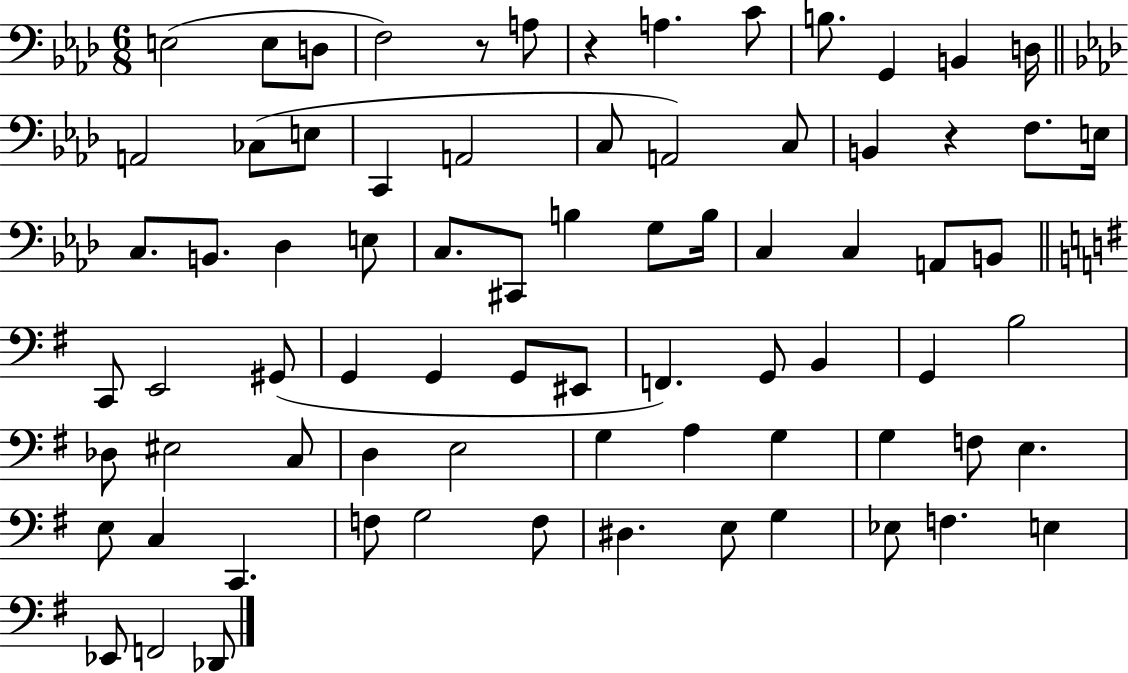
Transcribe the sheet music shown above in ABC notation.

X:1
T:
M:6/8
L:1/8
K:Ab clef=bass
(=E,4 =E, =D, | F,4) z =A, | z2 =A,3 C | =B,3/2 G,,2 =B,,2 =D,/2 ||
K:Fm clef=bass
=A,,4 (_C, =E, | C,,2 =A,,4 | C, =A,,4) C, | =B,,2 z2 F,3/2 =E,/2 |
C,3/2 =B,,3/2 D,2 =E, | C,3/2 ^C,, =B,2 G, =B,/2 | C,2 C,2 =A,, =B,, ||
K:G clef=bass
C,, E,,4 (^G,, | G,,2 G,,2 G,, ^E,, | =F,,3) G,, B,,2 | G,,2 B,4 |
_D, ^E,4 C, | D,2 E,4 | G,2 A,2 G,2 | G,2 =F, E,3 |
E, C,2 C,,3 | =F, G,4 =F, | ^D,3 E, G,2 | _E, =F,3 =E,2 |
_E,, =F,,4 _D,, |]